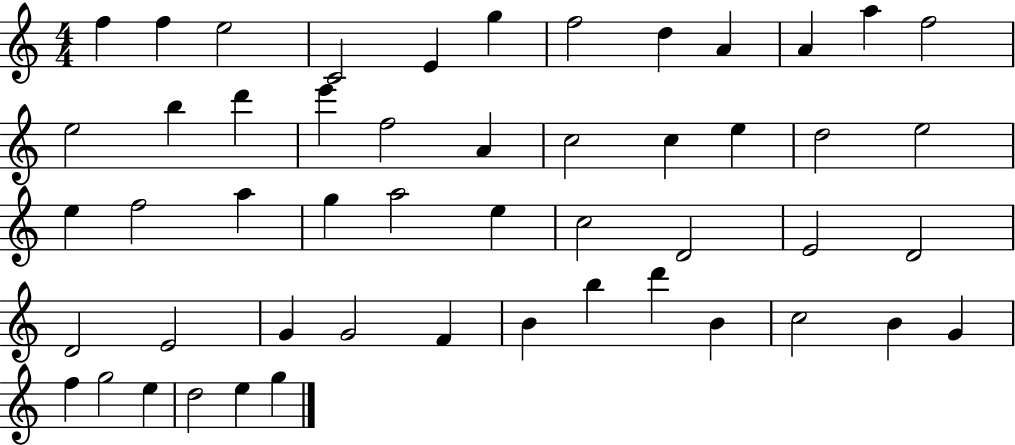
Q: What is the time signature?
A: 4/4